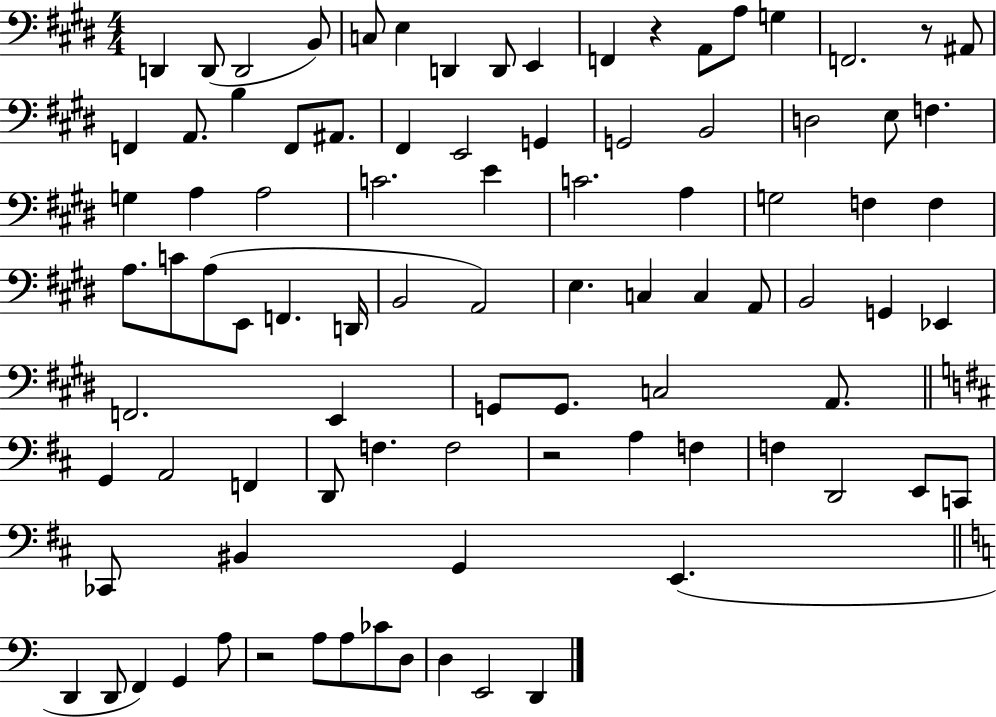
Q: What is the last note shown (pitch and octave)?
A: D2